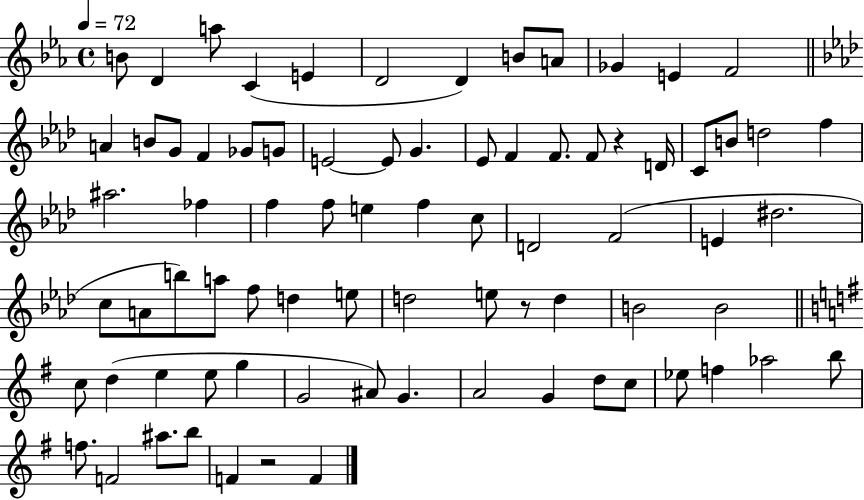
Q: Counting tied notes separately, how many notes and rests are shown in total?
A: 78